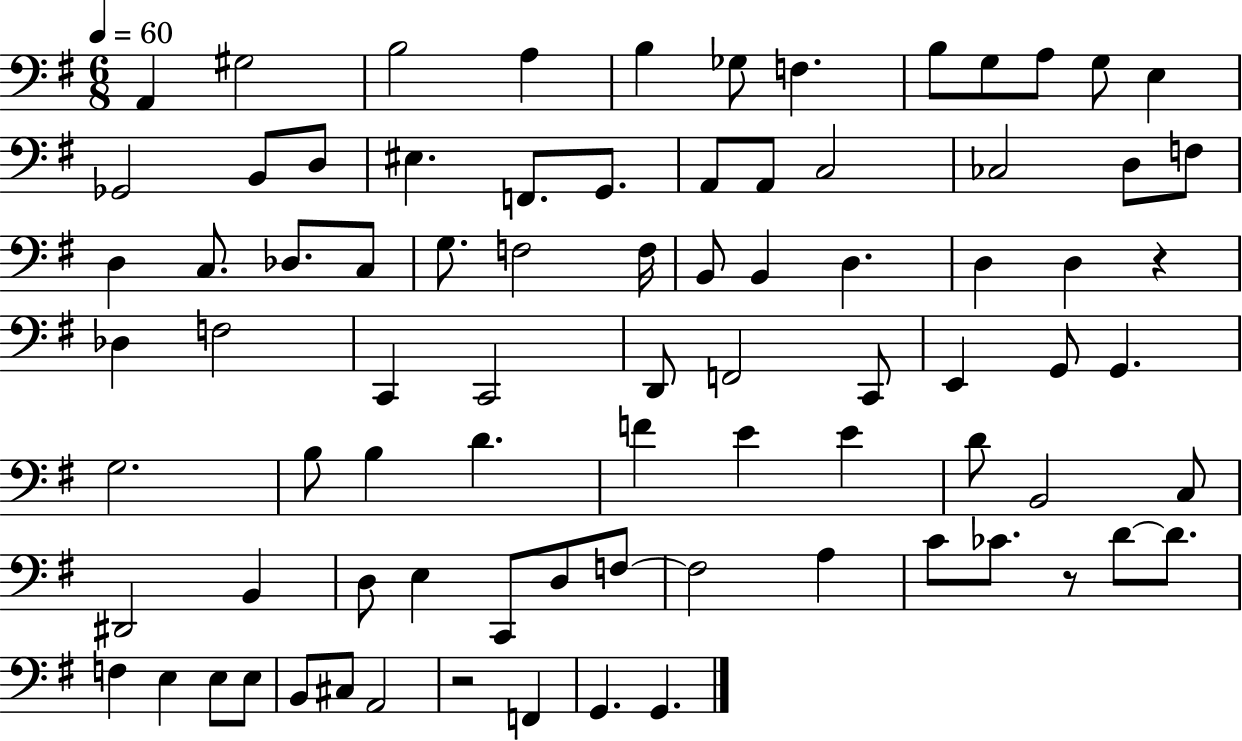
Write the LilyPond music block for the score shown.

{
  \clef bass
  \numericTimeSignature
  \time 6/8
  \key g \major
  \tempo 4 = 60
  a,4 gis2 | b2 a4 | b4 ges8 f4. | b8 g8 a8 g8 e4 | \break ges,2 b,8 d8 | eis4. f,8. g,8. | a,8 a,8 c2 | ces2 d8 f8 | \break d4 c8. des8. c8 | g8. f2 f16 | b,8 b,4 d4. | d4 d4 r4 | \break des4 f2 | c,4 c,2 | d,8 f,2 c,8 | e,4 g,8 g,4. | \break g2. | b8 b4 d'4. | f'4 e'4 e'4 | d'8 b,2 c8 | \break dis,2 b,4 | d8 e4 c,8 d8 f8~ | f2 a4 | c'8 ces'8. r8 d'8~ d'8. | \break f4 e4 e8 e8 | b,8 cis8 a,2 | r2 f,4 | g,4. g,4. | \break \bar "|."
}